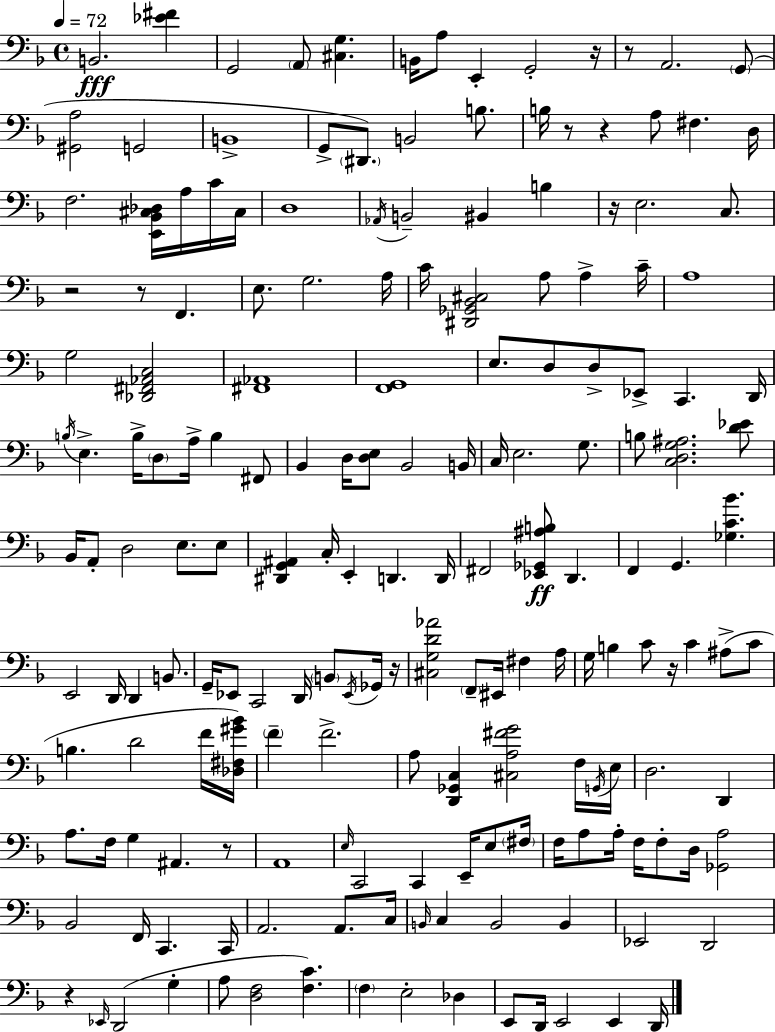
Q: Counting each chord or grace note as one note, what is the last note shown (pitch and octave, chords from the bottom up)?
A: D2